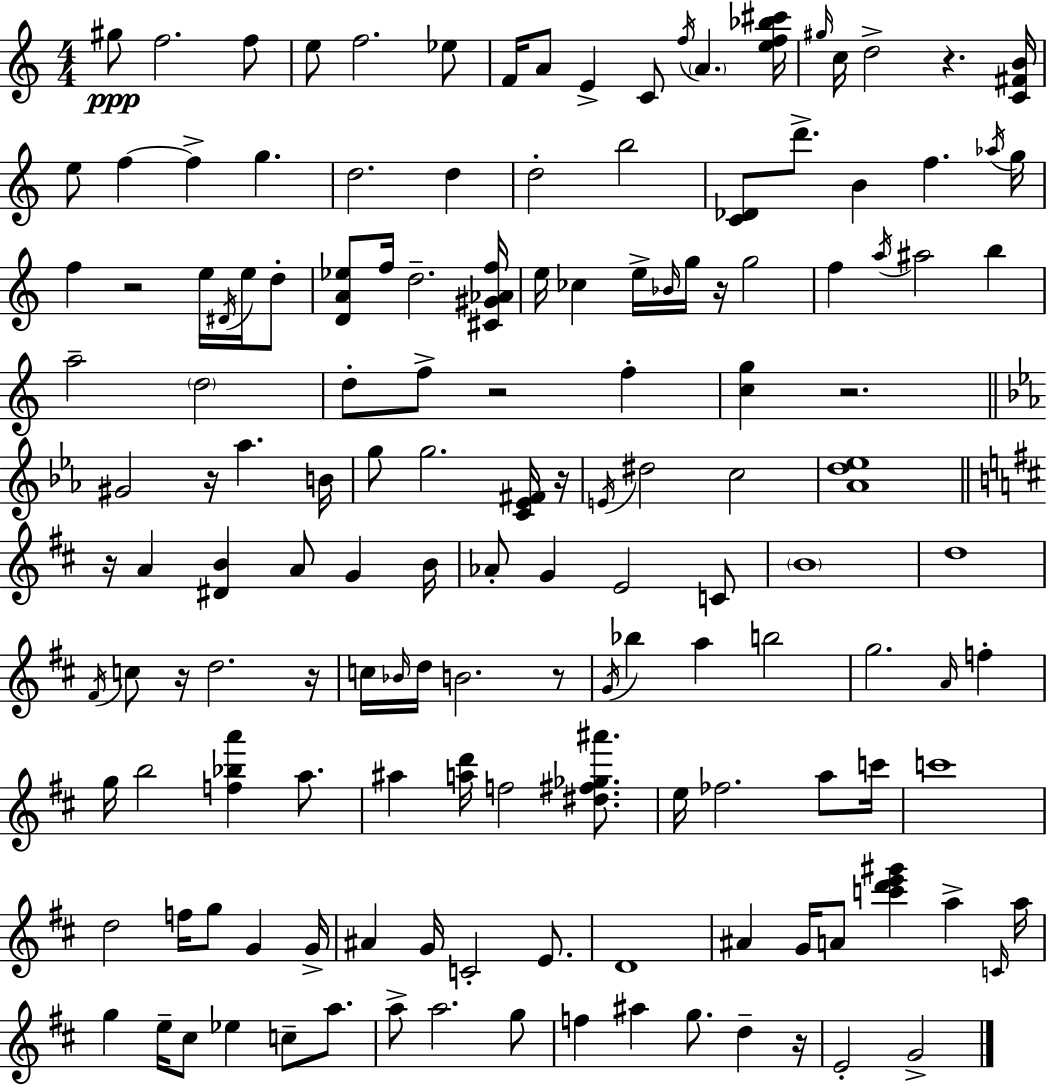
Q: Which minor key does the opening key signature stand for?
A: A minor